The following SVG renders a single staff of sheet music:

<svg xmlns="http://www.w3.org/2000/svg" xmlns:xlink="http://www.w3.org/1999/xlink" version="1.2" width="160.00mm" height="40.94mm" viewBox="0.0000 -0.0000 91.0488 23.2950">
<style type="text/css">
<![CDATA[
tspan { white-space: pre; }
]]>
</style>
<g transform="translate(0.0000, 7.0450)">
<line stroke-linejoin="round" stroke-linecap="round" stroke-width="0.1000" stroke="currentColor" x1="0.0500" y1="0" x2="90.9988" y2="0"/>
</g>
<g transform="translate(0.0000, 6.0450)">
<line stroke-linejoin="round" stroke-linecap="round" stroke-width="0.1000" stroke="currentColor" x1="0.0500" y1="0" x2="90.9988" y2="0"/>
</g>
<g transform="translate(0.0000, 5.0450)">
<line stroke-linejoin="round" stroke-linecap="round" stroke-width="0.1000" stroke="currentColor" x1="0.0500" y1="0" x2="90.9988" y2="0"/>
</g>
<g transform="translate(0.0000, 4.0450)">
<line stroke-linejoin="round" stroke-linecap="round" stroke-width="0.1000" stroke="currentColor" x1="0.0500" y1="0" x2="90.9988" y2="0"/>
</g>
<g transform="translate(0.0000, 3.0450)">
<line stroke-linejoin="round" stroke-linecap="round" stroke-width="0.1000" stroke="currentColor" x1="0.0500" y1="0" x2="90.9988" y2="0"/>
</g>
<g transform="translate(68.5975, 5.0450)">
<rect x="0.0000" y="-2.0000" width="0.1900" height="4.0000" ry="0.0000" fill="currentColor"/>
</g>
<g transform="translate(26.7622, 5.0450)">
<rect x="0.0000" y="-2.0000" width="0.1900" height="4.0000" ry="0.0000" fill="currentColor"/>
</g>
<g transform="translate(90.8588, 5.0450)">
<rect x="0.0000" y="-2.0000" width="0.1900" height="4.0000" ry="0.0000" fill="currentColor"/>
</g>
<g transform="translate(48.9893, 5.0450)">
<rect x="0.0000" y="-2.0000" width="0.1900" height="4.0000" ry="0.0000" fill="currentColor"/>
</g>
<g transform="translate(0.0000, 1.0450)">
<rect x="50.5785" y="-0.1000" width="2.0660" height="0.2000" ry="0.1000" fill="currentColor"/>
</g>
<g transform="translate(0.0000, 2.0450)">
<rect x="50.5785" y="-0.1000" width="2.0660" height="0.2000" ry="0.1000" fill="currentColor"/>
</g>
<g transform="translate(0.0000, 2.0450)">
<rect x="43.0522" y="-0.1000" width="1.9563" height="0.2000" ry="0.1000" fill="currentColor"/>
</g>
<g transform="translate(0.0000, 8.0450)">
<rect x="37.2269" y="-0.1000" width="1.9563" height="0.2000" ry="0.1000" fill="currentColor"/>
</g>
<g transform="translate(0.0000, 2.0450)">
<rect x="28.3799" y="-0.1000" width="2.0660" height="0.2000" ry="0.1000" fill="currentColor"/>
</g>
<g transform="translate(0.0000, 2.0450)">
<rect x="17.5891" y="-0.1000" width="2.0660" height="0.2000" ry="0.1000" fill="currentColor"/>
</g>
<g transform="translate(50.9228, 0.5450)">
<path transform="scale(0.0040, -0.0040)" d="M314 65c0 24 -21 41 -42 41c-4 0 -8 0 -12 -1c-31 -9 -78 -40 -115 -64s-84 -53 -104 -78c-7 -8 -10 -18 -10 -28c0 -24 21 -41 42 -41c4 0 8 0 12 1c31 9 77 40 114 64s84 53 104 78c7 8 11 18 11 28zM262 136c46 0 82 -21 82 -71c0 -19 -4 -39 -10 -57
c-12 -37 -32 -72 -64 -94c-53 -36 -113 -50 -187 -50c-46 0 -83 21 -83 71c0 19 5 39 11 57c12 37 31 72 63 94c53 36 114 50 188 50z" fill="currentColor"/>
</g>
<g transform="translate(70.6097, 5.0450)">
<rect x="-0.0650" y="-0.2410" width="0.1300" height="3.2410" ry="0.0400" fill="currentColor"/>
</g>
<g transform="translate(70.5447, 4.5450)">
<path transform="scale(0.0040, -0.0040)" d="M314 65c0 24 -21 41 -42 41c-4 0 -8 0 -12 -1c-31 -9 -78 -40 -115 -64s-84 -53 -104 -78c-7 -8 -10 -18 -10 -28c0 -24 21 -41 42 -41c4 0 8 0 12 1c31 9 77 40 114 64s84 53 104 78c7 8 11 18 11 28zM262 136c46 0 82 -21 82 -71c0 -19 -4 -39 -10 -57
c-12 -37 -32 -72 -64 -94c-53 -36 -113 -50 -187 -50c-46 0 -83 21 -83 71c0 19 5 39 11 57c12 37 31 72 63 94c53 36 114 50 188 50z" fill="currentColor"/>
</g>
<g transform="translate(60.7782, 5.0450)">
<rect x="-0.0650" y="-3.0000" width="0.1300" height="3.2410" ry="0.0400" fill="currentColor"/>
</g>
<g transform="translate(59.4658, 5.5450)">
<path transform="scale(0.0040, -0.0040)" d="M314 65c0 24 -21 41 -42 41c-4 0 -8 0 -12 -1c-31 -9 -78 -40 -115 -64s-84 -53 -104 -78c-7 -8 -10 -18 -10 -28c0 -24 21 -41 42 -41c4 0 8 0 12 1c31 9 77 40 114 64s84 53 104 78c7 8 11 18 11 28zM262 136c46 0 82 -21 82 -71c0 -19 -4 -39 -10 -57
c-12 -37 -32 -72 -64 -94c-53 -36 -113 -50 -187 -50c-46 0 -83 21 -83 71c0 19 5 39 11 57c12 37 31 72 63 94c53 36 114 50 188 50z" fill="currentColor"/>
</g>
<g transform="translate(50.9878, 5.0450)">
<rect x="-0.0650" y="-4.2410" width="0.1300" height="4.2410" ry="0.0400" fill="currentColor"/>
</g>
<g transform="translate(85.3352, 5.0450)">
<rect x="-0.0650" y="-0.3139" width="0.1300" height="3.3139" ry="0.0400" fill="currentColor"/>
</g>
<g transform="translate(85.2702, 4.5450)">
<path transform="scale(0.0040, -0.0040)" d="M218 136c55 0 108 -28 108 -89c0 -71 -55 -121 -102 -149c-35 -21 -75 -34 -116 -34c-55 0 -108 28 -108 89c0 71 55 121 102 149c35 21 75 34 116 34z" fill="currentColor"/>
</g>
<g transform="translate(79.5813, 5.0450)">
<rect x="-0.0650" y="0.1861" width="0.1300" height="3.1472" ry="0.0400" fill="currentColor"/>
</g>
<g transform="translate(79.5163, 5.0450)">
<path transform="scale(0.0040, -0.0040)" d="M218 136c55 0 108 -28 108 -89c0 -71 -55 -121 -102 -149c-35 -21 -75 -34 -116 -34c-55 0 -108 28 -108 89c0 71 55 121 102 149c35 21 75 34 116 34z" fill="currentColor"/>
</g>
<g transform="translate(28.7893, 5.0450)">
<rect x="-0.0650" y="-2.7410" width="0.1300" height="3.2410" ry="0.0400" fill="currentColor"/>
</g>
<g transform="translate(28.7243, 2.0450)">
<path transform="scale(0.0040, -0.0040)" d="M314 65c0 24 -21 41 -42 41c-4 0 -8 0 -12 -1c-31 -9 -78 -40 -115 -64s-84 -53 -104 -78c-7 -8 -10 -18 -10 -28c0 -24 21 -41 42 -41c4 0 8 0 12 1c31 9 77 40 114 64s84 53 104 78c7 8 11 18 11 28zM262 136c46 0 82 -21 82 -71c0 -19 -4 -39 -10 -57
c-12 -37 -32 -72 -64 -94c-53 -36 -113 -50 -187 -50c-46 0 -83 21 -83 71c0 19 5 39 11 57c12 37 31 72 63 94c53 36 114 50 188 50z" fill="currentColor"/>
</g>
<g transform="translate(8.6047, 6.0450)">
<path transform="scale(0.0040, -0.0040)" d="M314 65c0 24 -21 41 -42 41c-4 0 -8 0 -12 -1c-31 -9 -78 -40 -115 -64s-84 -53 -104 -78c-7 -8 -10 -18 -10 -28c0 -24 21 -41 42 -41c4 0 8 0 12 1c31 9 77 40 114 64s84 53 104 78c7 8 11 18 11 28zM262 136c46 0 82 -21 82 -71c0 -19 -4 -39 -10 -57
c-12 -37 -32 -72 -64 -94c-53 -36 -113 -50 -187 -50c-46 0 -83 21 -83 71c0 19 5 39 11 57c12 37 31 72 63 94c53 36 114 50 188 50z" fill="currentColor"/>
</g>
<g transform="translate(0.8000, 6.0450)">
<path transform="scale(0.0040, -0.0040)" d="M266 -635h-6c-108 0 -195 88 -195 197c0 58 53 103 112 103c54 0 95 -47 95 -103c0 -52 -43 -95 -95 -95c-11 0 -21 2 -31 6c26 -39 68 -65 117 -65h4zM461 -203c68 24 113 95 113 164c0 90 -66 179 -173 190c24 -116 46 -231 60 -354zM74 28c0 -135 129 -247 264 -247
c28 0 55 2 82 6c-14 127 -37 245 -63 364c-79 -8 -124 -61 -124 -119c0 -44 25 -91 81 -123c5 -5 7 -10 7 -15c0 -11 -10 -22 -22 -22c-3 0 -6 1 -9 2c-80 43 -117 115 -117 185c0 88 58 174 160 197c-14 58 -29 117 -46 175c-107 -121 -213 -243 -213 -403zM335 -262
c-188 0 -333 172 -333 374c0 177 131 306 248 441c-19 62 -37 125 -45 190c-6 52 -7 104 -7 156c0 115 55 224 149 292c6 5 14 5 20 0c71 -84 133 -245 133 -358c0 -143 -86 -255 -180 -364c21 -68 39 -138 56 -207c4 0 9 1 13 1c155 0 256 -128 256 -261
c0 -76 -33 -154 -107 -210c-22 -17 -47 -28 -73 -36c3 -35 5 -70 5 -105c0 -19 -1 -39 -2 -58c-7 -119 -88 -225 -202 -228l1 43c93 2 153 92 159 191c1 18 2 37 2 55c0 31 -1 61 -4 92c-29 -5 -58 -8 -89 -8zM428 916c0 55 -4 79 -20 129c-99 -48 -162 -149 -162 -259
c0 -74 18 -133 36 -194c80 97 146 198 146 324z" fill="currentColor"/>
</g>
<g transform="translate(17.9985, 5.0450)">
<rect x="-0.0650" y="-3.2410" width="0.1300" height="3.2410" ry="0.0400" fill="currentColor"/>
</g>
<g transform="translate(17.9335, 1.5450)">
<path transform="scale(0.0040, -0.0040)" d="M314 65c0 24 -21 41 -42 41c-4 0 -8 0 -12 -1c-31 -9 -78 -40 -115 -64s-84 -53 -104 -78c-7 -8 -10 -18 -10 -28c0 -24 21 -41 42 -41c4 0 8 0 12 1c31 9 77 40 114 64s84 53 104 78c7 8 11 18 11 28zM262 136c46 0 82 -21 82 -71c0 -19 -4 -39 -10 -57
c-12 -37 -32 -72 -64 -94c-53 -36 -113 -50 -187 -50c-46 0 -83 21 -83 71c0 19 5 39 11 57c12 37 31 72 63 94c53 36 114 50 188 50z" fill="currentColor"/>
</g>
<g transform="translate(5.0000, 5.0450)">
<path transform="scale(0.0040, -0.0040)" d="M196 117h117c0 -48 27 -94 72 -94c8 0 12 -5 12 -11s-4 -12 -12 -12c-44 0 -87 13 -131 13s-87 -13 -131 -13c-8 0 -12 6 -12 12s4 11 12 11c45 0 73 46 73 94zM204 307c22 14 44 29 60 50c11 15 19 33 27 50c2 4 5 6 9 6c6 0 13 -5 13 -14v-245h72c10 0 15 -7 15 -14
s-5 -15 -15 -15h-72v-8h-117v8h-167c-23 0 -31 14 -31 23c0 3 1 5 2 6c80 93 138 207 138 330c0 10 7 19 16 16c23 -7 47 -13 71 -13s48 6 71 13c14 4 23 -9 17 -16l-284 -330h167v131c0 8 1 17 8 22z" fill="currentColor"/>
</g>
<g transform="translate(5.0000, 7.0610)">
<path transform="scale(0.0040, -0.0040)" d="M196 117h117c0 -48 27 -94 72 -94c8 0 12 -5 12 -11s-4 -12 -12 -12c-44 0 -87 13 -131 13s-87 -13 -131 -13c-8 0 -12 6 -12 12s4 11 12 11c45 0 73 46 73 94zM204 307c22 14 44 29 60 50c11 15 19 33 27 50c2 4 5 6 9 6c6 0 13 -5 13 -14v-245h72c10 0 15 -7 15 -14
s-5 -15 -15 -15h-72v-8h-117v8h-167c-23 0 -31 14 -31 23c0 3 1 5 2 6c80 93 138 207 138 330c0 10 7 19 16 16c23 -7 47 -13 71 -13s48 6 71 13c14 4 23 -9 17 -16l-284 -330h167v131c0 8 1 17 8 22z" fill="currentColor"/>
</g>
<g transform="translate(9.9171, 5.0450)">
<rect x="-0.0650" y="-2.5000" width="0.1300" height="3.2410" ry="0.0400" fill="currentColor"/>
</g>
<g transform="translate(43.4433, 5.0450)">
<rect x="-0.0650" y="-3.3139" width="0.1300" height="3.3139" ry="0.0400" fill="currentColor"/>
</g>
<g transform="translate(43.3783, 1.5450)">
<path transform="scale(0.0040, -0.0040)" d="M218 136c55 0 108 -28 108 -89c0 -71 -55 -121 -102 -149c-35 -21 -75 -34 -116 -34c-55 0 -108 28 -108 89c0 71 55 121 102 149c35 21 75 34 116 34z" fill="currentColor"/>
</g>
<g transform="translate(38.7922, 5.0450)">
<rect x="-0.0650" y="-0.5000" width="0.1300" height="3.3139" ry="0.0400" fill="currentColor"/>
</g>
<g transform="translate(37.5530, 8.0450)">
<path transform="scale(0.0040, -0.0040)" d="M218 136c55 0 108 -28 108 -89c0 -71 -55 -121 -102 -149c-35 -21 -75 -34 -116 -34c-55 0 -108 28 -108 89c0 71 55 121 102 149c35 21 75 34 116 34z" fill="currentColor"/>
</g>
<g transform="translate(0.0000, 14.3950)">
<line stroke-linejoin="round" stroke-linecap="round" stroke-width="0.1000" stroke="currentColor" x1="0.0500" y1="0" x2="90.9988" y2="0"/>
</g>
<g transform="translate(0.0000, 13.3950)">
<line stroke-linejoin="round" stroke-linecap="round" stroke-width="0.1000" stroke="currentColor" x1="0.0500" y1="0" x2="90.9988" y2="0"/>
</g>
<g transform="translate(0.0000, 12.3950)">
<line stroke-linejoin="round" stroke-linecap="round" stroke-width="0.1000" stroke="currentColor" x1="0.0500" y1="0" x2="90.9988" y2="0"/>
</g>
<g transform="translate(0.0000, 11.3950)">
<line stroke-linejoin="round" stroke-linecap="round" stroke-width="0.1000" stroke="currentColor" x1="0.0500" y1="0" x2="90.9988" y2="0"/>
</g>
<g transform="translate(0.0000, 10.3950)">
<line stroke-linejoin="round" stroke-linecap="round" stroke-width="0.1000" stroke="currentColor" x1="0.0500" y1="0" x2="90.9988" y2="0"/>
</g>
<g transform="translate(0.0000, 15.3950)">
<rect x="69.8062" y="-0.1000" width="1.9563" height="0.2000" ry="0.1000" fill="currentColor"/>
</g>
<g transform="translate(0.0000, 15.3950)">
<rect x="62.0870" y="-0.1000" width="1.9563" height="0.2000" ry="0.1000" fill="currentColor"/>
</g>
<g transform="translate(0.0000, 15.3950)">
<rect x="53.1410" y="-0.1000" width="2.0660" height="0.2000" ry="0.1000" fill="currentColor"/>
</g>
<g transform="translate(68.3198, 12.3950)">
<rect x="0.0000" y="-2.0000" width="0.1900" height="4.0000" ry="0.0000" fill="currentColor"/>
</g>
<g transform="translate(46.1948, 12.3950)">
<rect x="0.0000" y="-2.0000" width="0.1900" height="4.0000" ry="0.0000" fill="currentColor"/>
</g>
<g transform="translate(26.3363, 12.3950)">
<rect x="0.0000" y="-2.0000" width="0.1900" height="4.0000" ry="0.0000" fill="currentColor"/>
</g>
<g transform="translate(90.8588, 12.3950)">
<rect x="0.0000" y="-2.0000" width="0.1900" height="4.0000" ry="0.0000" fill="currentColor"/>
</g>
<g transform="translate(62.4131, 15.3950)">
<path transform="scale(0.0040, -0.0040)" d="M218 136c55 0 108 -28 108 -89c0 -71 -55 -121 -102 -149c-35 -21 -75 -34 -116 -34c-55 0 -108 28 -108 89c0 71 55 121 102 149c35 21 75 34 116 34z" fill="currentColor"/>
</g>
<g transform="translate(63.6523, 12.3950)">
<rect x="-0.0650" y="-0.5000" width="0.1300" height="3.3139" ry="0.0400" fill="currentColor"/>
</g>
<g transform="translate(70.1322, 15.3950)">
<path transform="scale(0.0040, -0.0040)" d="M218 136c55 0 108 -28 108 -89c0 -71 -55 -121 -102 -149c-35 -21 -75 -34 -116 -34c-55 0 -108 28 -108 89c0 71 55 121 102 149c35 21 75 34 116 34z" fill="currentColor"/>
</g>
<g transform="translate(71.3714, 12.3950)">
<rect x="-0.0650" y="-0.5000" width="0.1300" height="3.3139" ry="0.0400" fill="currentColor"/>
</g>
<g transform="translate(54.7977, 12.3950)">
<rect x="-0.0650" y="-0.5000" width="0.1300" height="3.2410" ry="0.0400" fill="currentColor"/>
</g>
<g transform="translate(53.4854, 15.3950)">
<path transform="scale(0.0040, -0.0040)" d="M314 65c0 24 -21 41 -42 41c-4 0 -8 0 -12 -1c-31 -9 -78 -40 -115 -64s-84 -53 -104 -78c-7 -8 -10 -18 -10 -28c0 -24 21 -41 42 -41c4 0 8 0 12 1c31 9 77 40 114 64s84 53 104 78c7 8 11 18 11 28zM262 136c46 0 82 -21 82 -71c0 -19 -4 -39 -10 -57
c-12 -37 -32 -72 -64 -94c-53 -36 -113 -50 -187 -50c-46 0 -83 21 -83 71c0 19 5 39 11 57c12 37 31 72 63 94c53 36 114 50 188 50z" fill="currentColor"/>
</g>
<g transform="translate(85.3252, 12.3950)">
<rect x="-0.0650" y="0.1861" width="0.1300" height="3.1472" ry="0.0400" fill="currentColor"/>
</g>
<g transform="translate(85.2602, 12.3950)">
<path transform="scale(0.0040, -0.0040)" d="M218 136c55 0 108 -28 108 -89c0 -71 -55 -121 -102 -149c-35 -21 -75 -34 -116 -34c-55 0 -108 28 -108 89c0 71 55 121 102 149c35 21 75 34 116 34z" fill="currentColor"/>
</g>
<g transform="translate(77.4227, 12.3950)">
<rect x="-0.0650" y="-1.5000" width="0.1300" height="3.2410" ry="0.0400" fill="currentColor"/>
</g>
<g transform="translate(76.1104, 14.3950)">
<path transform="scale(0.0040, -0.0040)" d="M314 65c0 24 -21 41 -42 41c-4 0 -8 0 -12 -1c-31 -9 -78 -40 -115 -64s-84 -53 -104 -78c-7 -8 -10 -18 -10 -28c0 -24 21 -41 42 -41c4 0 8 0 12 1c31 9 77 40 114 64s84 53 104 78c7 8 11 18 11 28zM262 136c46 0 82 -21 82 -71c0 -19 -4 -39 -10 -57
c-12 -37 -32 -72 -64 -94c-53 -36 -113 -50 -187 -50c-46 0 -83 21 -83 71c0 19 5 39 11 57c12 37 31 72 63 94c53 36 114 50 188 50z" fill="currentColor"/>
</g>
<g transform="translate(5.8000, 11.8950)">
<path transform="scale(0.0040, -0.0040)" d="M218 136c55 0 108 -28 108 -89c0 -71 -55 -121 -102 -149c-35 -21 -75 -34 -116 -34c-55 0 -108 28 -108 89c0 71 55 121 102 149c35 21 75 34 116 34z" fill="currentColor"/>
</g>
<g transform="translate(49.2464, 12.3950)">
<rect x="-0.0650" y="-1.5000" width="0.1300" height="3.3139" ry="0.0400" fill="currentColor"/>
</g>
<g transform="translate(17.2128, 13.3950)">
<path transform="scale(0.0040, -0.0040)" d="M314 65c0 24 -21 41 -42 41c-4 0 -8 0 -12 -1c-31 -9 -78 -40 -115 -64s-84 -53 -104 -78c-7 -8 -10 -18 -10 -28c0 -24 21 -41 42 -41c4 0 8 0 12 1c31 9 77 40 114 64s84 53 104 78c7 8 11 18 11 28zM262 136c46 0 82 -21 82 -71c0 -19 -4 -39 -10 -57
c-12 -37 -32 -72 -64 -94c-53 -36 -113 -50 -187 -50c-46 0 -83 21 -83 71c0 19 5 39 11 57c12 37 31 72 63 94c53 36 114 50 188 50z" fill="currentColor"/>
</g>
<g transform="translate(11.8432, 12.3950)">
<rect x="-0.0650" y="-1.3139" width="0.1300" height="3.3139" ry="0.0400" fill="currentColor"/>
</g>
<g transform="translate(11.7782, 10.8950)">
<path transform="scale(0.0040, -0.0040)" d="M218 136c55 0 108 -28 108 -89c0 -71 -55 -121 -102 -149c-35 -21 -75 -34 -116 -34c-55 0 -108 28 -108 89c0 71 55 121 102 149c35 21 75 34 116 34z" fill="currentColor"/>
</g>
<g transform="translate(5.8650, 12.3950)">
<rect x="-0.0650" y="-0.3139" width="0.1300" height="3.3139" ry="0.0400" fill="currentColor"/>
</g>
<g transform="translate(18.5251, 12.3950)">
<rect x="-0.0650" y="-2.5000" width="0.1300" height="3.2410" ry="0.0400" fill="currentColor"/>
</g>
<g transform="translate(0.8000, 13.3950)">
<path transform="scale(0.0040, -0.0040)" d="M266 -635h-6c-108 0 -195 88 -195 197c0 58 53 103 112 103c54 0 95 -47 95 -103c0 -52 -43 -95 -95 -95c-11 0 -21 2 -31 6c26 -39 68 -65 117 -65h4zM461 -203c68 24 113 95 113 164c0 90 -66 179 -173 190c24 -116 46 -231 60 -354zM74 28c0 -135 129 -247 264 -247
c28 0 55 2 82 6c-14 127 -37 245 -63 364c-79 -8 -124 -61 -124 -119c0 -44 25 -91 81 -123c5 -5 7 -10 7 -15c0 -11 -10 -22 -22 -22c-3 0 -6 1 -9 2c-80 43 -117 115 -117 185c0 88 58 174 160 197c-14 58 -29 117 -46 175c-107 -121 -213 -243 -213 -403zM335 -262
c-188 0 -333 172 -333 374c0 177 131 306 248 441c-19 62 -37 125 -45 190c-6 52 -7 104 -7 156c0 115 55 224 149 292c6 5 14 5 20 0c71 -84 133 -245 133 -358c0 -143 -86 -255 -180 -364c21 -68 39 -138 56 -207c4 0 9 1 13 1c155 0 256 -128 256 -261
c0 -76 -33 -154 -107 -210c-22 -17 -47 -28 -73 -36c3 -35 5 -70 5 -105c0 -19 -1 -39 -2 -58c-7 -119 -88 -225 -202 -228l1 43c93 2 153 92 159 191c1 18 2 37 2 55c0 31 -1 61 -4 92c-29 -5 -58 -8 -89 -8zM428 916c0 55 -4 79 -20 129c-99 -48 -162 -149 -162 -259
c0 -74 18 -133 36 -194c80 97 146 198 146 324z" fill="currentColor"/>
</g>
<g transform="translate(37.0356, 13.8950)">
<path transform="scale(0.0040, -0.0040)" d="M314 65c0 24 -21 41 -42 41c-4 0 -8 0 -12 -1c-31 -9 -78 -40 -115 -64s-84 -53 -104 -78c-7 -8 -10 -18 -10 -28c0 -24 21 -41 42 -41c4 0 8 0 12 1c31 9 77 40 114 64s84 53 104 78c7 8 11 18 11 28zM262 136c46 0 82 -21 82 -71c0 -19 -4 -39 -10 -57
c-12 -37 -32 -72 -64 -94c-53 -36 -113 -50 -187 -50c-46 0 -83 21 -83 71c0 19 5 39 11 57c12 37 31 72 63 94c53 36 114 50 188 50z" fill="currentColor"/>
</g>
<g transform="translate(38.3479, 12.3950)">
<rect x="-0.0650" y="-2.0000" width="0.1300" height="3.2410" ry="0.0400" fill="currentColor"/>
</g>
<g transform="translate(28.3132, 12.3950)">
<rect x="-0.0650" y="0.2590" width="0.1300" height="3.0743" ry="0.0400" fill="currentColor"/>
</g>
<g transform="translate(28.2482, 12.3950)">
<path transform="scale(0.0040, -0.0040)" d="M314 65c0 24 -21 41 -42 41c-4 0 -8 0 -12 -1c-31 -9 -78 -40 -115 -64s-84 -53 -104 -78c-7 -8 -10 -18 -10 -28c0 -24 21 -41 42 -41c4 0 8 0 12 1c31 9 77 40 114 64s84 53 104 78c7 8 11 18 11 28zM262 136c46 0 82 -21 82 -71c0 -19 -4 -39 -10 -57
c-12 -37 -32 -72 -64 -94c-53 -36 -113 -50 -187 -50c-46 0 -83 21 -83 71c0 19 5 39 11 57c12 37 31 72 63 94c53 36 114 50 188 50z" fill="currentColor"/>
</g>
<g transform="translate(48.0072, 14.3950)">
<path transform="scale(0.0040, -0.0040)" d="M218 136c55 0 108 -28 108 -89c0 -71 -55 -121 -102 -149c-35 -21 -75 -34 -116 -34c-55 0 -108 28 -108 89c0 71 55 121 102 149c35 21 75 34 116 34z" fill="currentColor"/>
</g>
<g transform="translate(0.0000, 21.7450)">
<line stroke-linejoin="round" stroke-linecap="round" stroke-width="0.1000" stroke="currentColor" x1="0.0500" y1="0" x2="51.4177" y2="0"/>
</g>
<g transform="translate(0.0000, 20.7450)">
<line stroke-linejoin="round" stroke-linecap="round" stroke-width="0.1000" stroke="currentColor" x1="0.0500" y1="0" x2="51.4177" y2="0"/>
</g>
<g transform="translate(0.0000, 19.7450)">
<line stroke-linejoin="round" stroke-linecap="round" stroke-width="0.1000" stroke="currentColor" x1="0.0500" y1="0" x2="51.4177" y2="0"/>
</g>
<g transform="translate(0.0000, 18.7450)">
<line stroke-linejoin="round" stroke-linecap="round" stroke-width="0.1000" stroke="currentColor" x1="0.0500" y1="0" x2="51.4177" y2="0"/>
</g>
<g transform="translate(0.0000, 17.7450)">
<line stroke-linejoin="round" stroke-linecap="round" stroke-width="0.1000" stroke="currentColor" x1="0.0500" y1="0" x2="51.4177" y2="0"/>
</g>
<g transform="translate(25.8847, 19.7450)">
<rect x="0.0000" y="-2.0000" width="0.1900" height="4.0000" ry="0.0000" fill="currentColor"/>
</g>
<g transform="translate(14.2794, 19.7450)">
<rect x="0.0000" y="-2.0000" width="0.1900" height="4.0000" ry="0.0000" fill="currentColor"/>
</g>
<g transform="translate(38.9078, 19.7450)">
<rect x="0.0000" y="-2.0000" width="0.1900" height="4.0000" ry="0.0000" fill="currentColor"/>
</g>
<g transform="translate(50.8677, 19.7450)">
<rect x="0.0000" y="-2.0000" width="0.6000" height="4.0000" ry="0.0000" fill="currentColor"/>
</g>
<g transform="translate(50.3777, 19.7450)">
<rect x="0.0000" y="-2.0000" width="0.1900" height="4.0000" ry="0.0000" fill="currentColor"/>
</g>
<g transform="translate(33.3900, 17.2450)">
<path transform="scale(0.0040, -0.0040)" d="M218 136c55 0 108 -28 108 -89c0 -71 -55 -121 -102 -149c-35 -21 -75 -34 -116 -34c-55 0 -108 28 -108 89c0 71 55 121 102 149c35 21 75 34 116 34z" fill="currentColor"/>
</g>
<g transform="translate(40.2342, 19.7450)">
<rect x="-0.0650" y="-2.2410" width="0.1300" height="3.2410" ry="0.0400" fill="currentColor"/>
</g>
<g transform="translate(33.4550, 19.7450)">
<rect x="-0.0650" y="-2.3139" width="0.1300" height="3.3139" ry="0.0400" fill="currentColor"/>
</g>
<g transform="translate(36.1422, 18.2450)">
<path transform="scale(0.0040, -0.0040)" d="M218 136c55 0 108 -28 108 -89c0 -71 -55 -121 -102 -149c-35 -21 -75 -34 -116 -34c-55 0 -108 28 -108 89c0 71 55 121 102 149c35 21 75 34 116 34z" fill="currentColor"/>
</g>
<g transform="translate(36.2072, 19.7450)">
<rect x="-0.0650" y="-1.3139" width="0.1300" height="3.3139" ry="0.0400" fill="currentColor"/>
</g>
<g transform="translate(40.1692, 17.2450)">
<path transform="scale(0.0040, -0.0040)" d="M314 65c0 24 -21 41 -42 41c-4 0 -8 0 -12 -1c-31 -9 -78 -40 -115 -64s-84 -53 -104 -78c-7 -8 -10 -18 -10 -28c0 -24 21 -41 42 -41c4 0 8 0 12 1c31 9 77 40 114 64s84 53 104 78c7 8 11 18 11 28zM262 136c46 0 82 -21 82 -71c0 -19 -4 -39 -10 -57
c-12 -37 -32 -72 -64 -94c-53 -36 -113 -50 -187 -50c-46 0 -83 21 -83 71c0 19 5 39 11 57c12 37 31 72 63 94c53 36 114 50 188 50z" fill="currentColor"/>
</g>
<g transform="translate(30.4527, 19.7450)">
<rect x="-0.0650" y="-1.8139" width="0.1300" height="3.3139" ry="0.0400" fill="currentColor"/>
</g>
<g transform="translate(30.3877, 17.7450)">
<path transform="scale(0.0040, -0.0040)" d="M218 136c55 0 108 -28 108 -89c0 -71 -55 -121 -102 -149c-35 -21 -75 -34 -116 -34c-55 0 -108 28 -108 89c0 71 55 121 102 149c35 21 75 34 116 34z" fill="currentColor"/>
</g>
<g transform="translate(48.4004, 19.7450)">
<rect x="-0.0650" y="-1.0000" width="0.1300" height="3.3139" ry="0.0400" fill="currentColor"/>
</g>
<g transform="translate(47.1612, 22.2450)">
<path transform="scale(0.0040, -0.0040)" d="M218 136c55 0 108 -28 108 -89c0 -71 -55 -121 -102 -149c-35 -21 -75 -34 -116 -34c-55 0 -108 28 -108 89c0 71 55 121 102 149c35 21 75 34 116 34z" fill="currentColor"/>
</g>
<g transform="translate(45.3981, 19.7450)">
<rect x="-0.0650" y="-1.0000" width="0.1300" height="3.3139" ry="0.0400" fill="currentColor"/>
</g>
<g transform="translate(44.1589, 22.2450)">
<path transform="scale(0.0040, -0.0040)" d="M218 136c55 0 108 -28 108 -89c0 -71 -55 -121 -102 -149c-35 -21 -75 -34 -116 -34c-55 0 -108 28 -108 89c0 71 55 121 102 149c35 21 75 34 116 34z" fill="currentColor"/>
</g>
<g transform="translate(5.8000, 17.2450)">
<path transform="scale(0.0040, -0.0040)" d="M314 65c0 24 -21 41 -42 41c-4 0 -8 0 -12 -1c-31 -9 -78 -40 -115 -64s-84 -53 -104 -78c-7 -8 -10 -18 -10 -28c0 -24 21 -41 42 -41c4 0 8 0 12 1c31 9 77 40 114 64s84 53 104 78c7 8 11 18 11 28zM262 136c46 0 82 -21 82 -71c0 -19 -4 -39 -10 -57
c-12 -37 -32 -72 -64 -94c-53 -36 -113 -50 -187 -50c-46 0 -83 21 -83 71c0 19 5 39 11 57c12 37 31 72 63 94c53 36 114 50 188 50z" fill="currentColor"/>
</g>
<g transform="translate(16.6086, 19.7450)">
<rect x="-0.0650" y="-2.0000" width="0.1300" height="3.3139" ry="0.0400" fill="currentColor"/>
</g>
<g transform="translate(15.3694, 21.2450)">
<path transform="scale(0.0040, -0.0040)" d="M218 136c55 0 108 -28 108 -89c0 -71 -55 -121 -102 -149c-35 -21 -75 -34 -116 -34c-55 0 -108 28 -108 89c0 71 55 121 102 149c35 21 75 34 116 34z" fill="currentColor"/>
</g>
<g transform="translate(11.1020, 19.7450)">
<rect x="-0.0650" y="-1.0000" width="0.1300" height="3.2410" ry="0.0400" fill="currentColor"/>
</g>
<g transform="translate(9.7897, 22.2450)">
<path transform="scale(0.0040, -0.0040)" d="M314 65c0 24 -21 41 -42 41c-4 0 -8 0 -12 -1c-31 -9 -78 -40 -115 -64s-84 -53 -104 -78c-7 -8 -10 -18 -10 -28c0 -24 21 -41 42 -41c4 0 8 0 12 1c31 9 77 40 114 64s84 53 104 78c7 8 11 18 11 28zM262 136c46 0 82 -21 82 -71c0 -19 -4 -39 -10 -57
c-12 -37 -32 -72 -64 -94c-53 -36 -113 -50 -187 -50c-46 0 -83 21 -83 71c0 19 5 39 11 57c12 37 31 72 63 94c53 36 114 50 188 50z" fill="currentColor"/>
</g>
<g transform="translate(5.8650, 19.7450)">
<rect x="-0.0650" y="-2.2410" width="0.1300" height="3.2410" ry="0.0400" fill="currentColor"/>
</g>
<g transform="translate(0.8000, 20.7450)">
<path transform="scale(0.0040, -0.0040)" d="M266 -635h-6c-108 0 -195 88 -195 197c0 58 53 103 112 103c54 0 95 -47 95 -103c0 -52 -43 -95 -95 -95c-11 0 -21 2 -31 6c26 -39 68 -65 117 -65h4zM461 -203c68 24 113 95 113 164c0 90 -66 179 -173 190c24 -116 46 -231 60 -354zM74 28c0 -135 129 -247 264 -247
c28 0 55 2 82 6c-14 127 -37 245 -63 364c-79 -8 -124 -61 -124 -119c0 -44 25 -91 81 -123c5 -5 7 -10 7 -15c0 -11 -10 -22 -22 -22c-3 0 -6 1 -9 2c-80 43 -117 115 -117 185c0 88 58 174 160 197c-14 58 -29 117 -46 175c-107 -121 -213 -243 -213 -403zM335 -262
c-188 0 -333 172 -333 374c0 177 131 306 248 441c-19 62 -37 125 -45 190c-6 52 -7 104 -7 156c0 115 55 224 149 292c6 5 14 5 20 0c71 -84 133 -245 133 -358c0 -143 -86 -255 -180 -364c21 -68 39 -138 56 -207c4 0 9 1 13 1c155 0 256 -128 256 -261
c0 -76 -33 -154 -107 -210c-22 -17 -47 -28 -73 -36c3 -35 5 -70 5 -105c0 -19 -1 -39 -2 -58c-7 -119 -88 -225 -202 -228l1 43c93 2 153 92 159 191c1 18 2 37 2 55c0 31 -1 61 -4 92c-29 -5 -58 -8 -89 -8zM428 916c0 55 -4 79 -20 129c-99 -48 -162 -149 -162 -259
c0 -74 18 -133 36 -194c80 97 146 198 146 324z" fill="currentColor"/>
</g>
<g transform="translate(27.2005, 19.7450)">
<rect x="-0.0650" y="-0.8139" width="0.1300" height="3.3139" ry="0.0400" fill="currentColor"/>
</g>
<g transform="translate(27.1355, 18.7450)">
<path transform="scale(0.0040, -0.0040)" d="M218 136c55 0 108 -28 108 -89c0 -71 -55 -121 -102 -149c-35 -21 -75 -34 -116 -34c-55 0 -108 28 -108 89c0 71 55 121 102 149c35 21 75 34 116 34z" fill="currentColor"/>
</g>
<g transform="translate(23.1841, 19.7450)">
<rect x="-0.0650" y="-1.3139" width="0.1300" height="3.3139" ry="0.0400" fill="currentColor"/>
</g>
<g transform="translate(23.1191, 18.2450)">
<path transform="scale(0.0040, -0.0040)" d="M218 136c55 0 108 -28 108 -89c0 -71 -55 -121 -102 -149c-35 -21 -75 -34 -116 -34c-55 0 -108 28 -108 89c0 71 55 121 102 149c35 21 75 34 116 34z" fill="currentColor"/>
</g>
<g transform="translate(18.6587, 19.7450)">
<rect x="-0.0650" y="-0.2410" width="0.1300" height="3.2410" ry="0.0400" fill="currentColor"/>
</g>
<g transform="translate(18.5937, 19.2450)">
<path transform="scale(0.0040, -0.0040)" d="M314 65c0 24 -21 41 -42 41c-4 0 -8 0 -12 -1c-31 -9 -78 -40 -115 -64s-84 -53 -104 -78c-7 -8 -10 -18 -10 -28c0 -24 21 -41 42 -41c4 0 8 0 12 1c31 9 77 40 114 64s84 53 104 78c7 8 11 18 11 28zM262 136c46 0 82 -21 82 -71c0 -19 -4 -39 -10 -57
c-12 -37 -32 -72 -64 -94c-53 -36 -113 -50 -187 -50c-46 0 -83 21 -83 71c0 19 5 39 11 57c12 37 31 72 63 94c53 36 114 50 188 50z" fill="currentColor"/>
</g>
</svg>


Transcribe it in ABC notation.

X:1
T:
M:4/4
L:1/8
K:C
G4 b4 | a4 C2 b2 | d'4 A4 | c4 B2 c2 |
c2 e2 G4 | B4 F4 | E2 C4 C2 | C2 E4 B2 |
g4 D4 | F2 c4 e2 | d2 f2 g2 e2 | g4 D2 D2 |]